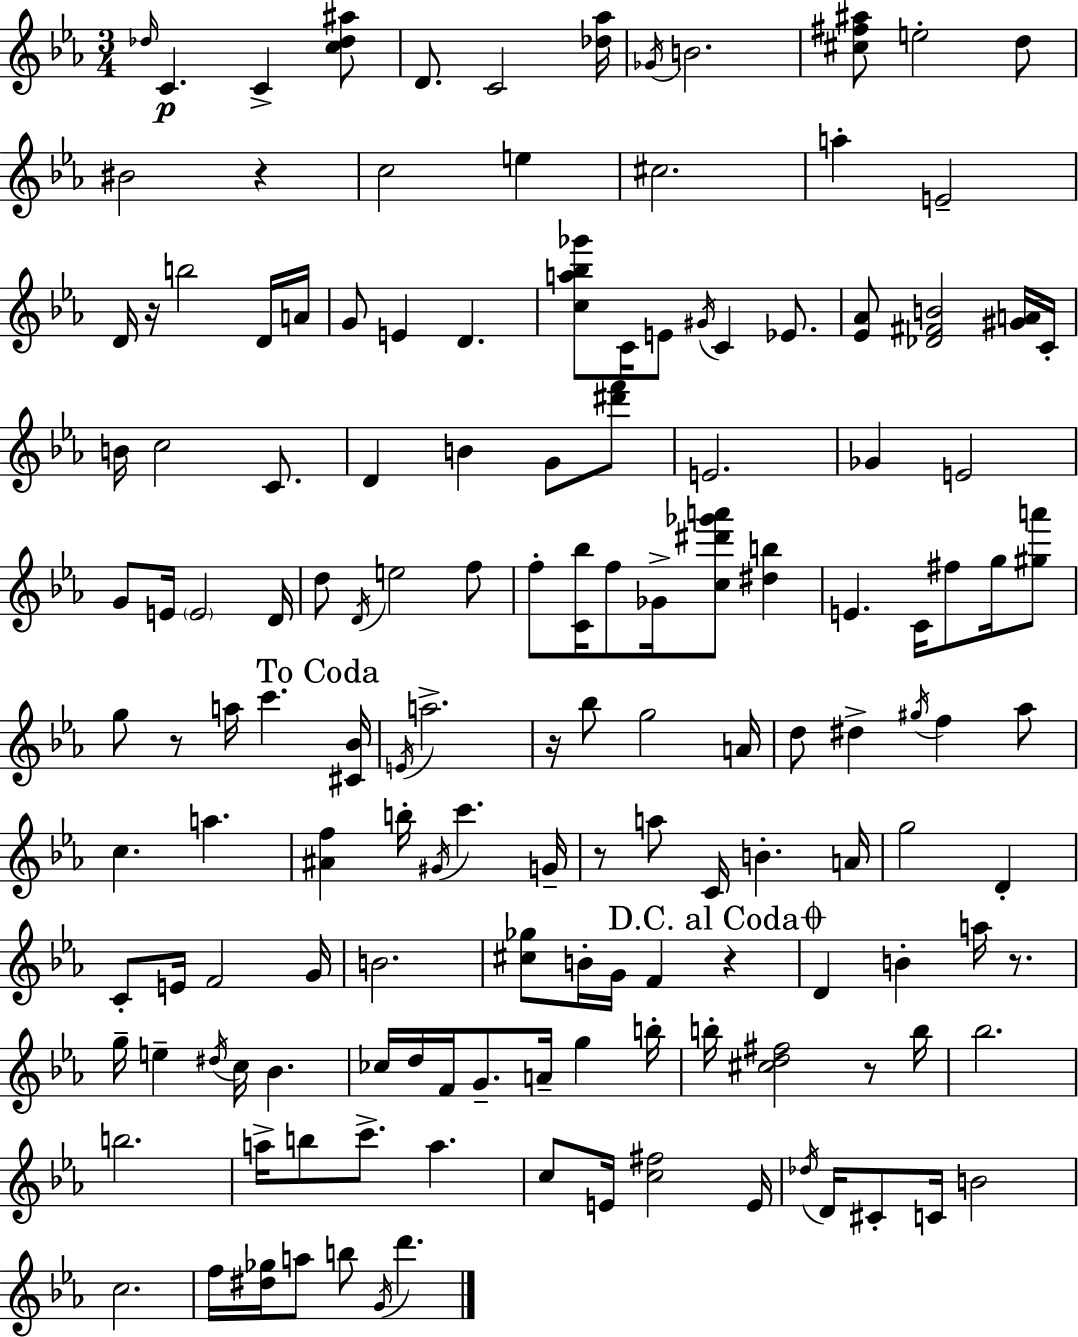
{Db5/s} C4/q. C4/q [C5,Db5,A#5]/e D4/e. C4/h [Db5,Ab5]/s {Gb4/s} B4/h. [C#5,F#5,A#5]/e E5/h D5/e B#4/h R/q C5/h E5/q C#5/h. A5/q E4/h D4/s R/s B5/h D4/s A4/s G4/e E4/q D4/q. [C5,A5,Bb5,Gb6]/e C4/s E4/e {G#4/s} C4/q Eb4/e. [Eb4,Ab4]/e [Db4,F#4,B4]/h [G#4,A4]/s C4/s B4/s C5/h C4/e. D4/q B4/q G4/e [D#6,F6]/e E4/h. Gb4/q E4/h G4/e E4/s E4/h D4/s D5/e {D4/s} E5/h F5/e F5/e [C4,Bb5]/s F5/e Gb4/s [C5,D#6,Gb6,A6]/e [D#5,B5]/q E4/q. C4/s F#5/e G5/s [G#5,A6]/e G5/e R/e A5/s C6/q. [C#4,Bb4]/s {E4/s} A5/h. R/s Bb5/e G5/h A4/s D5/e D#5/q {G#5/s} F5/q Ab5/e C5/q. A5/q. [A#4,F5]/q B5/s {G#4/s} C6/q. G4/s R/e A5/e C4/s B4/q. A4/s G5/h D4/q C4/e E4/s F4/h G4/s B4/h. [C#5,Gb5]/e B4/s G4/s F4/q R/q D4/q B4/q A5/s R/e. G5/s E5/q {D#5/s} C5/s Bb4/q. Cb5/s D5/s F4/s G4/e. A4/s G5/q B5/s B5/s [C#5,D5,F#5]/h R/e B5/s Bb5/h. B5/h. A5/s B5/e C6/e. A5/q. C5/e E4/s [C5,F#5]/h E4/s {Db5/s} D4/s C#4/e C4/s B4/h C5/h. F5/s [D#5,Gb5]/s A5/e B5/e {G4/s} D6/q.